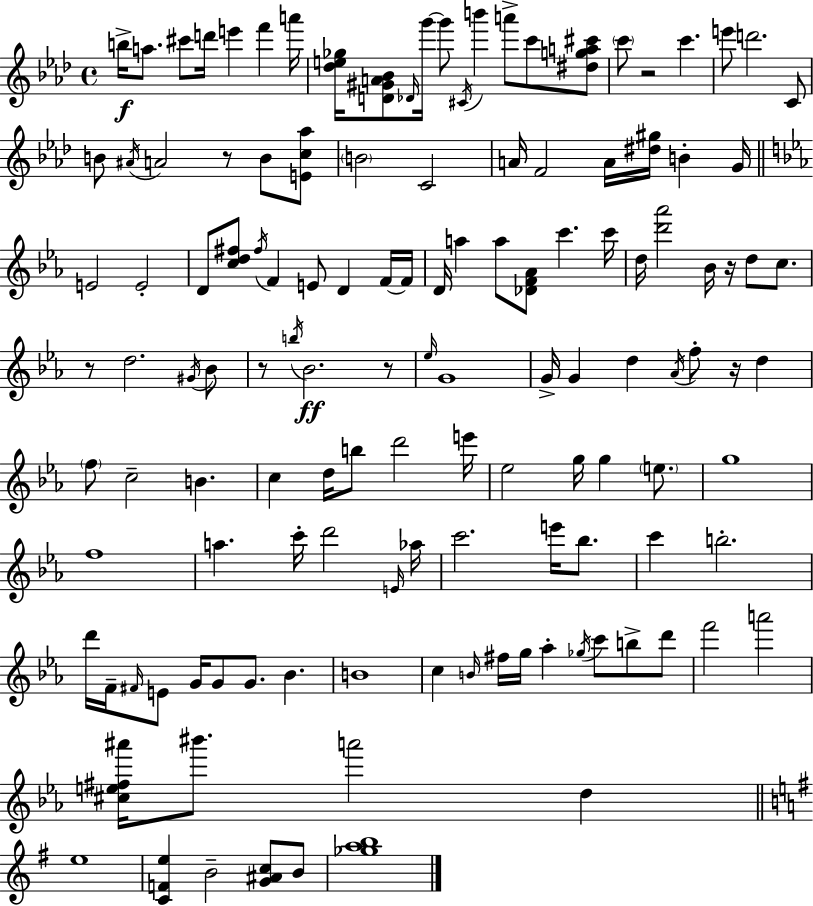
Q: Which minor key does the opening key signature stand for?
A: F minor